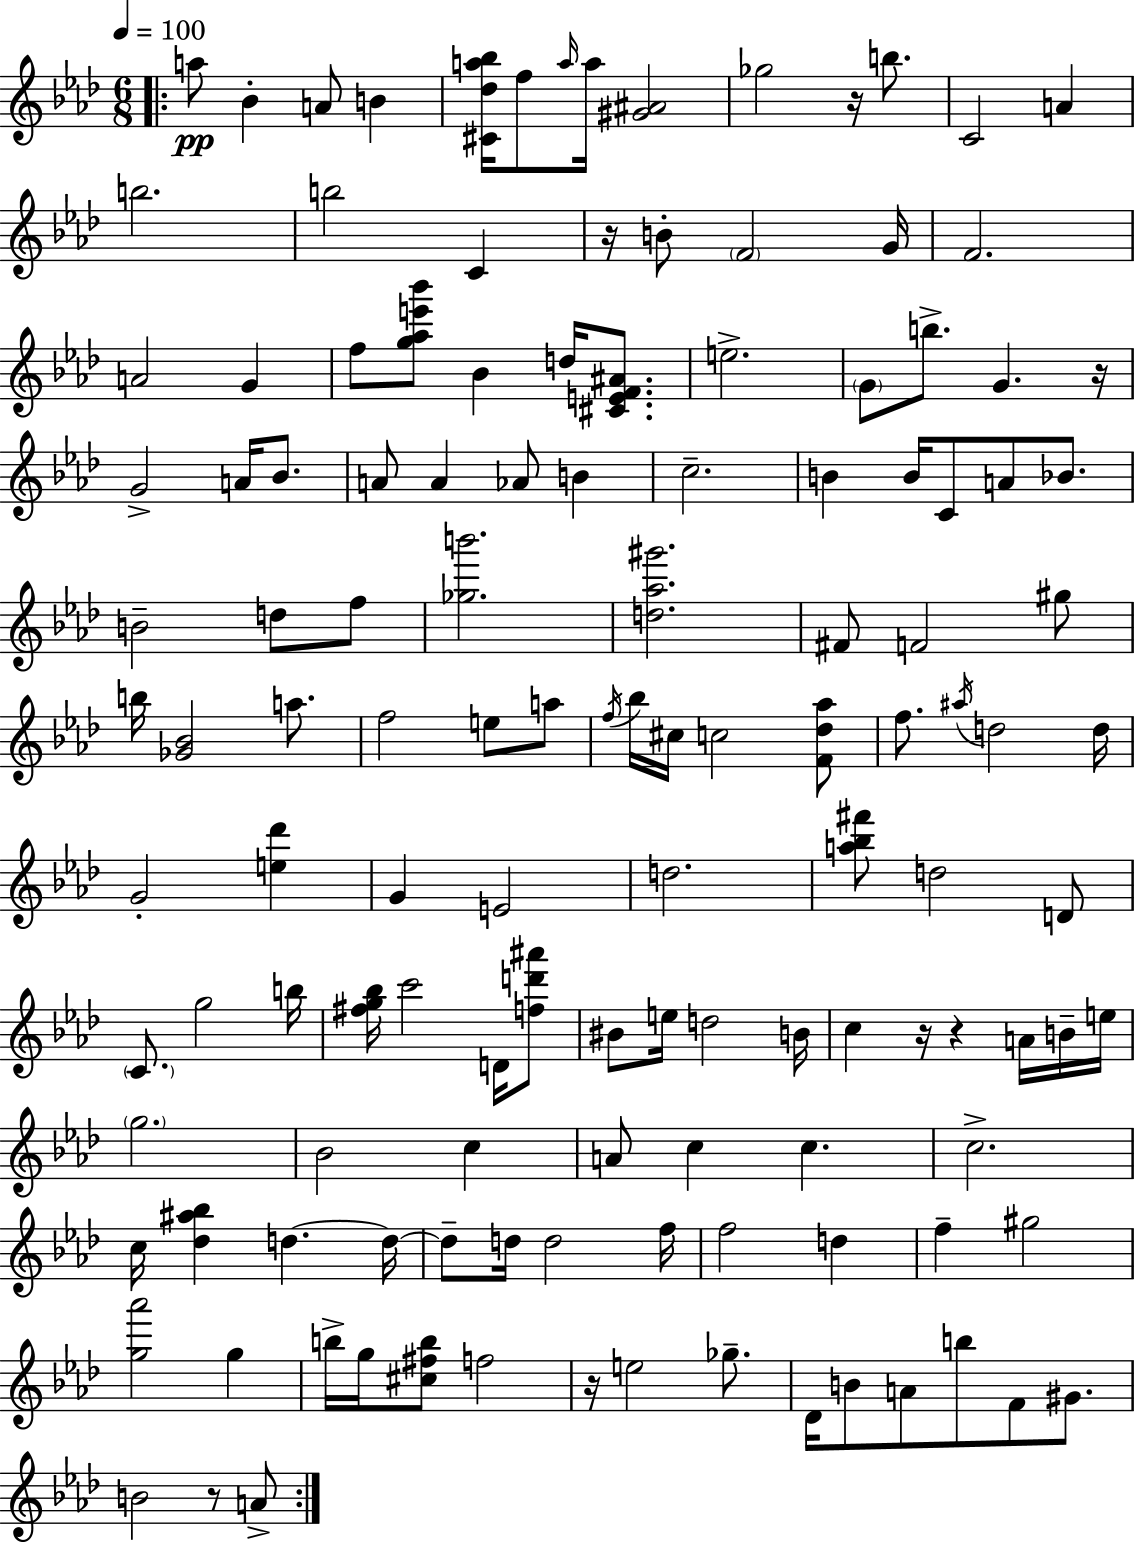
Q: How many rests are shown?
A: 7